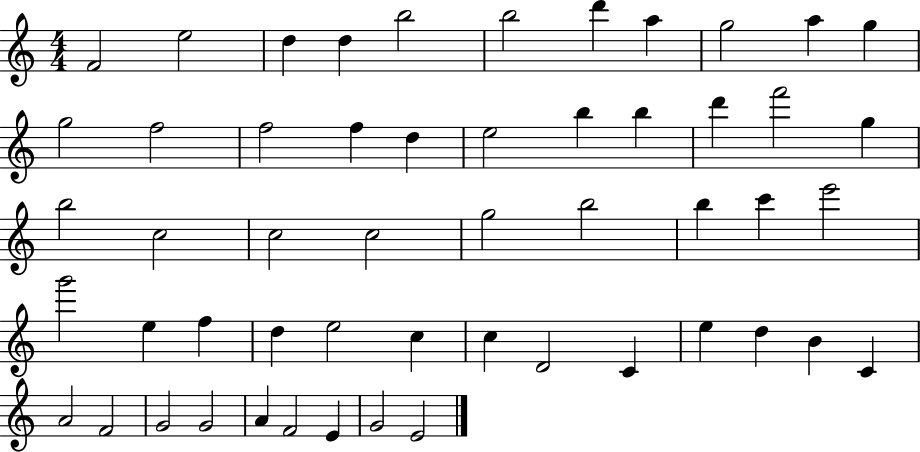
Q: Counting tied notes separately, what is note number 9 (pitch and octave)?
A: G5